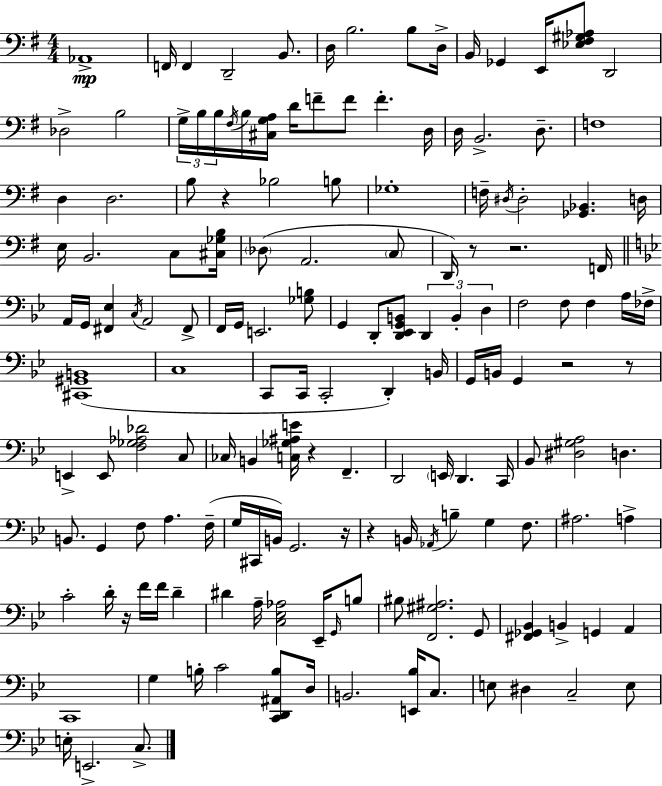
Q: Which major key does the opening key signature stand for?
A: G major